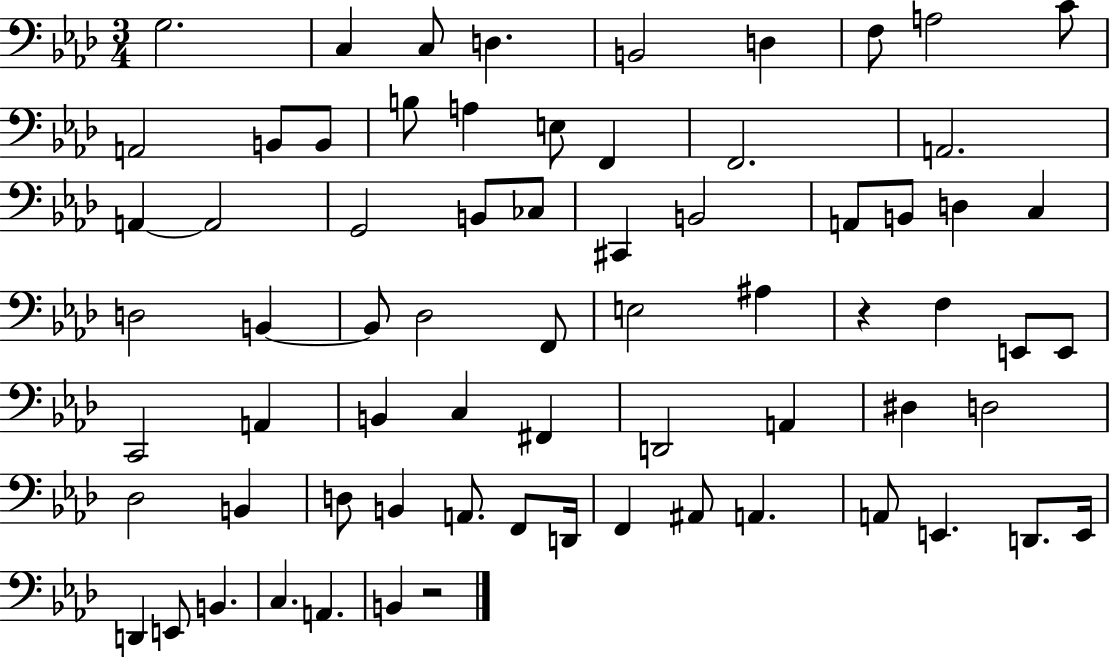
X:1
T:
M:3/4
L:1/8
K:Ab clef=bass
G,6 | C,2 C, =D,3 | =B,,4 =D,2 | F, =A,4 C |
=A,,4 =B,, =B,, | =B, =A,2 =E, F,,2 | F,,6 | =A,,6 |
=A,,2- =A,,4 | G,,4 =B,, _C, | ^C,,2 =B,,4 | =A,, =B,, =D,2 C,2 |
=D,4 =B,,2- | =B,, D,4 F,, | =E,4 ^A,2 | z2 F,2 =E,, =E,, |
C,,4 =A,,2 | =B,,2 C,2 ^F,,2 | =D,,4 =A,,2 | ^D,2 =D,4 |
D,4 =B,,2 | =D, =B,,2 =A,,3/2 F,, =D,,/2 | F,,2 ^A,, =A,,3 | =A,, =E,,3 =D,,3/2 =E,,/2 |
=D,,2 =E,, =B,,3 | C,3 =A,,3 | =B,,2 z4 |]